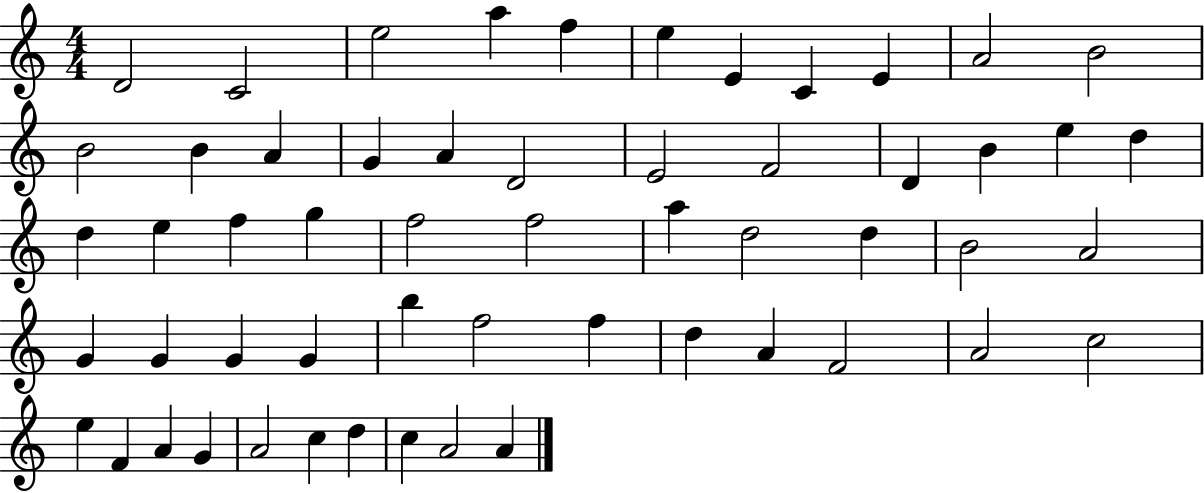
D4/h C4/h E5/h A5/q F5/q E5/q E4/q C4/q E4/q A4/h B4/h B4/h B4/q A4/q G4/q A4/q D4/h E4/h F4/h D4/q B4/q E5/q D5/q D5/q E5/q F5/q G5/q F5/h F5/h A5/q D5/h D5/q B4/h A4/h G4/q G4/q G4/q G4/q B5/q F5/h F5/q D5/q A4/q F4/h A4/h C5/h E5/q F4/q A4/q G4/q A4/h C5/q D5/q C5/q A4/h A4/q